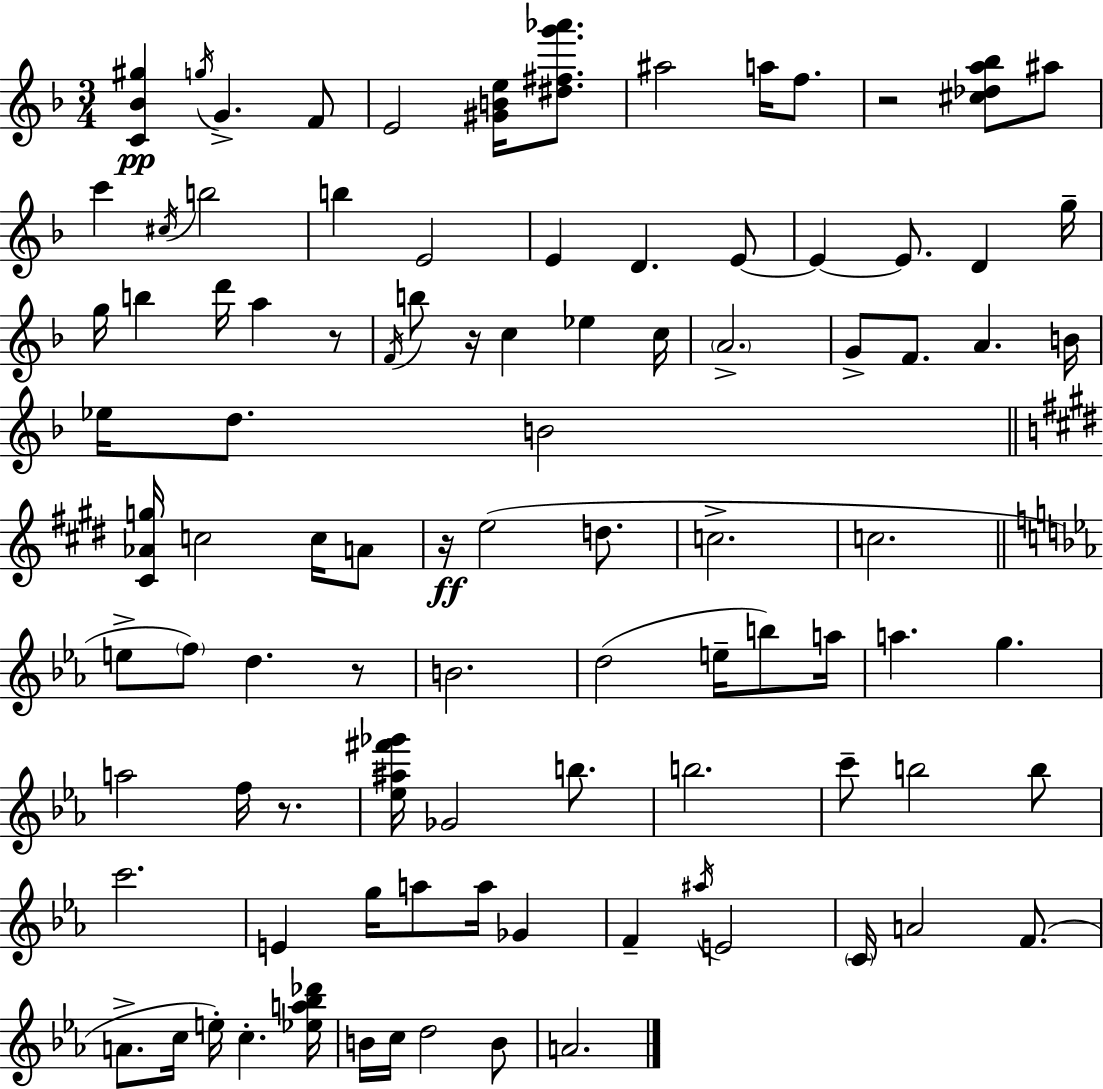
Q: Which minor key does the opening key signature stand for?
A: D minor